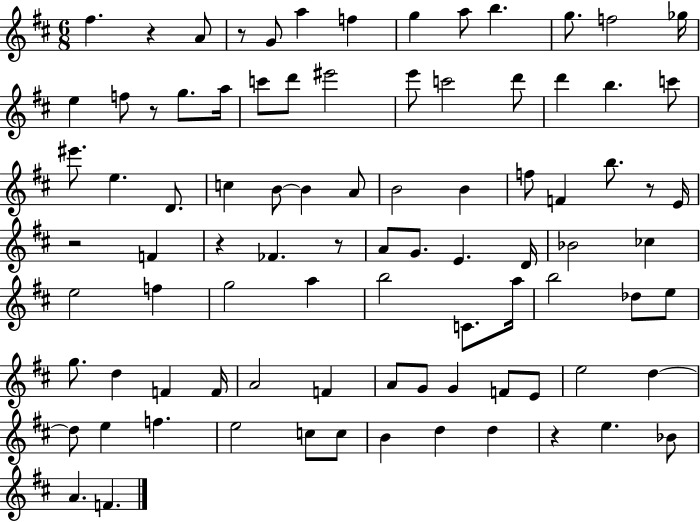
X:1
T:
M:6/8
L:1/8
K:D
f3 z2 A | z G a2 =f2 | g2 a b3 | g3/2 =f4 _g/2 |
e2 =f z g3/2 a/2 | =c' d' ^e'4 | e' =c'4 d' | d'2 b3 =c' |
^e'3/2 =e3 D3/2 | =c2 B- B2 A | B4 B2 | =f =F2 b3/2 z E/2 |
z4 =F2 | z2 _F3 z | A G3/2 E3 D/2 | _B4 _c2 |
e4 =f2 | g4 a2 | b4 =C3/2 a/2 | b4 _d e |
g3/2 d2 =F2 =F/2 | A4 =F2 | A G G2 =F E | e4 d2- |
d e2 =f3 | e4 =c =c | B2 d2 d2 | z2 e3 _B |
A3 =F3 |]